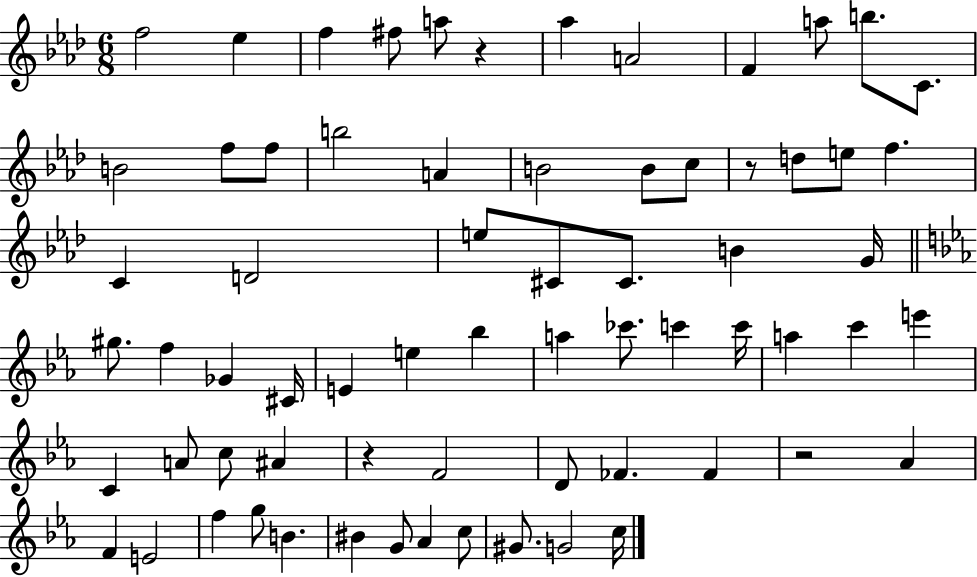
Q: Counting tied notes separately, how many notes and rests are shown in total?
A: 68